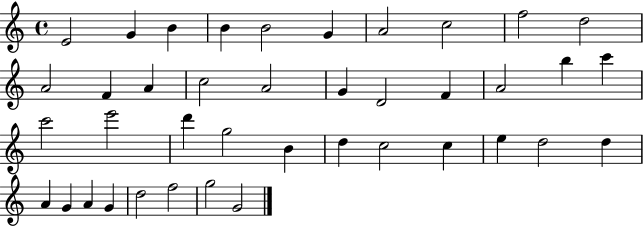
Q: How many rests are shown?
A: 0